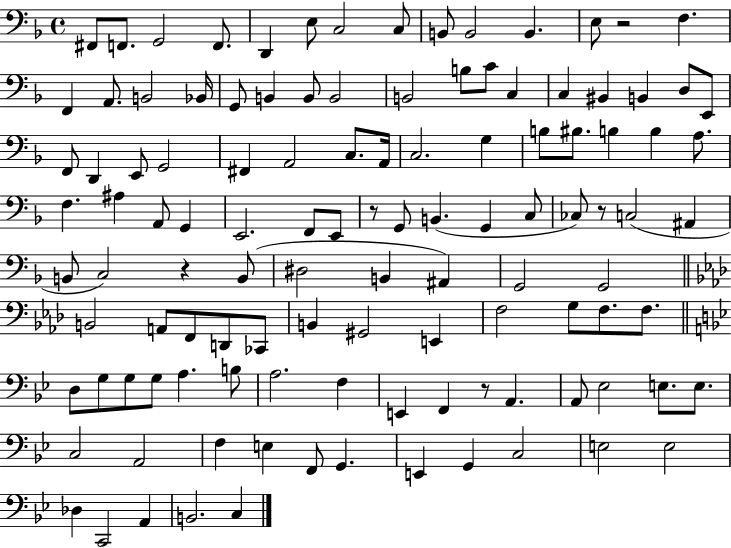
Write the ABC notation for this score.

X:1
T:
M:C
L:1/8
K:F clef=bass
^F,, =F,,3/2 G,,4 =F,,3/2 | D,,2 E, C,4 C, | =B,, =B,,4 =B,,3 | E, z4 F,3 |
F,,2 A,,3/2 =B,,4 _B,,/2 | G,, =B,,2 =B,, =B,,4 | =B,,4 =B, C C,2 | C,2 ^B,,2 =B,,2 D, E,, |
F,, D,,2 E,, G,,4 | ^F,,2 A,,4 C,3/2 A,,/2 | C,6 G,2 | =B, ^B,3/2 =B,2 =B,2 A,3/2 |
F,3 ^A,2 =A,, G,,2 | E,,6 F,, E,, | z G,, (=B,,3 G,,2 C, | _C,) z (=C,4 ^A,,2 |
=B,, C,4) z2 (=B,, | ^D,4 =B,,2 ^A,,2) | G,,4 G,,4 ||
K:Ab clef=bass
=B,,4 =A,, F,, =D,, _C,, | =B,,2 ^G,,4 =E,,2 | F,4 G, F,3/2 F,3/2 ||
K:Gm clef=bass
D, G, G, G, A,3 =B, | A,6 F,2 | =E,,2 F,,2 z A,,3 | A,, E,4 =E,3/2 =E,3/2 |
C,4 A,,4 | F,2 =E,2 F,, G,,3 | =E,,2 G,,2 C,4 | =E,4 =E,4 |
_D,2 C,,4 A,,2 | =B,,6 C,2 |]